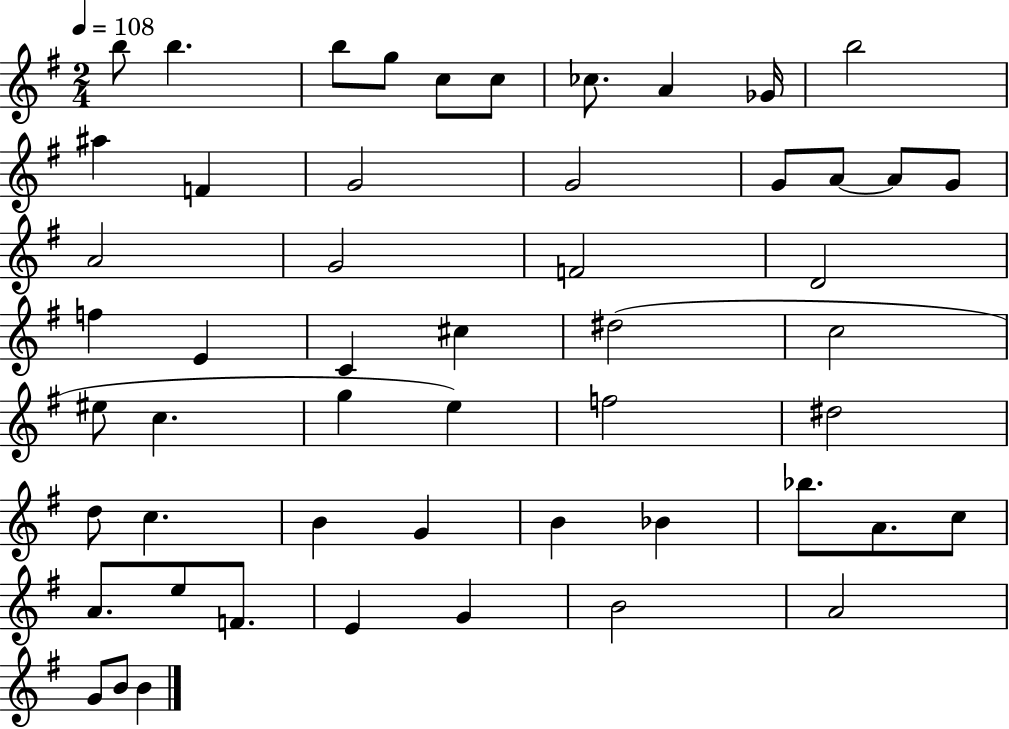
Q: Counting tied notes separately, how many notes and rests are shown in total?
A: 53